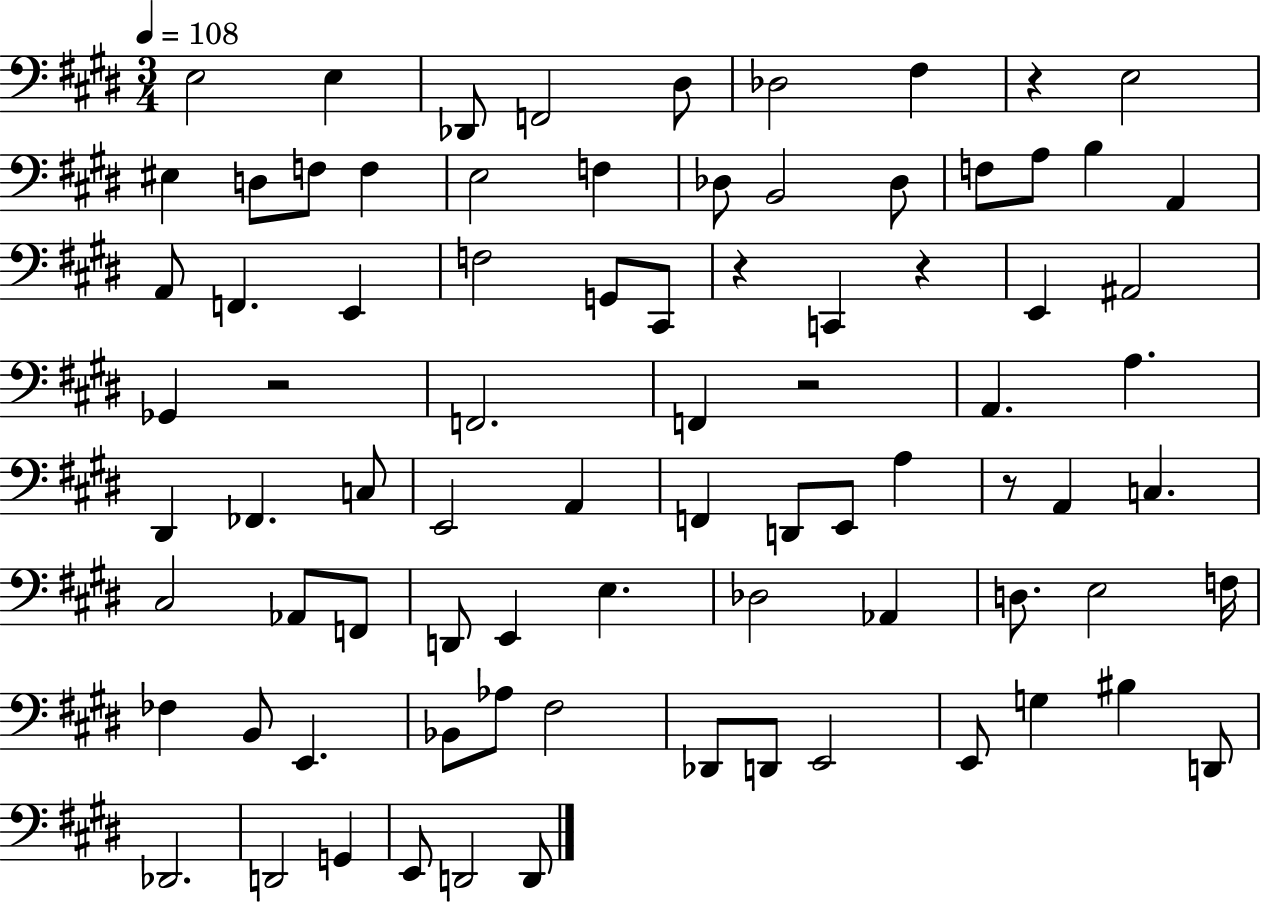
X:1
T:
M:3/4
L:1/8
Q:1/4=108
K:E clef=bass
E,4 E,2 | _D,, =F,,4 ^D, | _D,4 F,2 | z2 E,4 |
^E,2 =D, =F, =F,2 | E,4 =F,2 | _D, B,,4 _D, | =F, A, B,2 A,,2 |
A,, =F,,3 E,,2 | =F,4 =G,, C,, | z2 =C,,2 z2 | E,,2 ^A,,4 |
_G,,2 z4 | =F,,6 | =F,,2 z4 | A,,3 A,3 |
D,,2 _F,,3 =C, | E,,4 A,,2 | =F,,2 =D,, E,, A,2 | z A,,2 =C,3 |
C,4 _A,, =F,, | =D,, E,,2 E,3 | _D,4 _A,,2 | =D,3/2 E,4 =F,/2 |
_F,2 B,, E,,3 | _B,, _A, F,4 | _D,, =D,, E,,4 | E,, =G,2 ^B,2 =D,, |
_D,,6 | =D,,4 =G,,2 | E,, =D,,4 =D,, |]